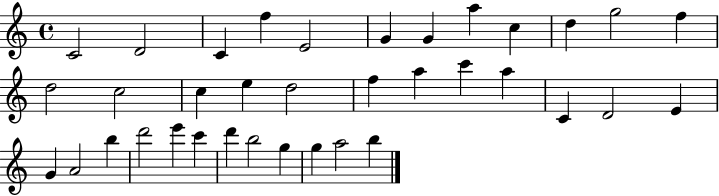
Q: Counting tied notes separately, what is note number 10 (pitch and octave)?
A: D5